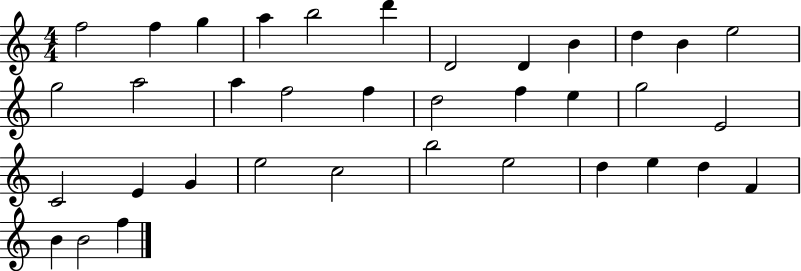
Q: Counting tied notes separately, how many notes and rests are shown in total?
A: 36